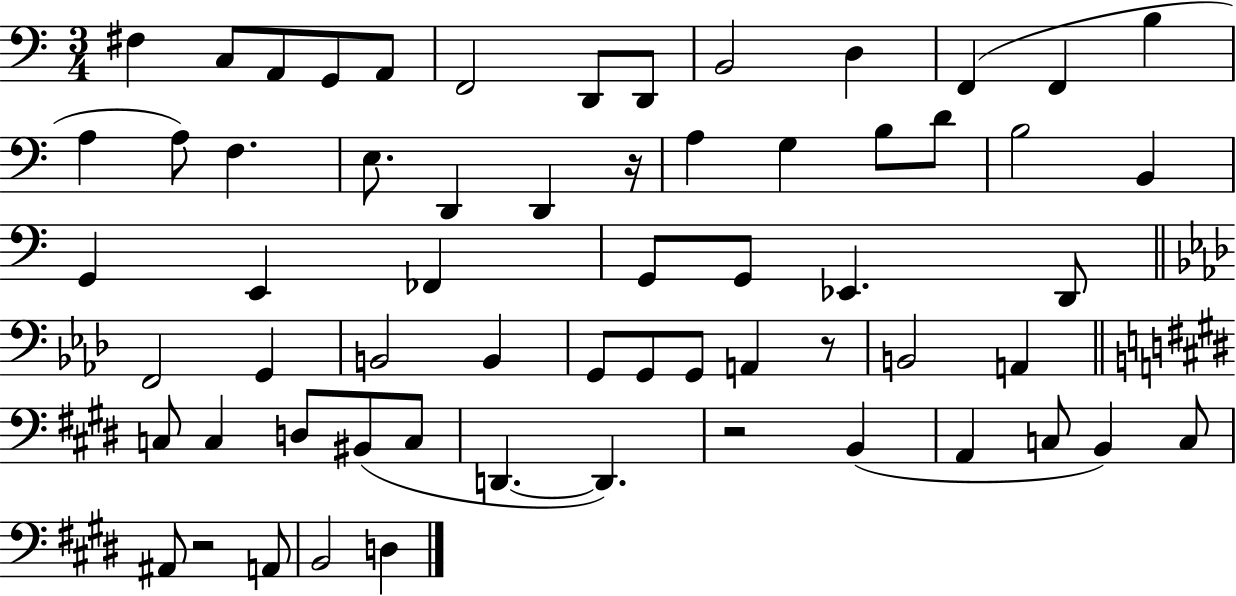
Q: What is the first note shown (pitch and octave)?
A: F#3